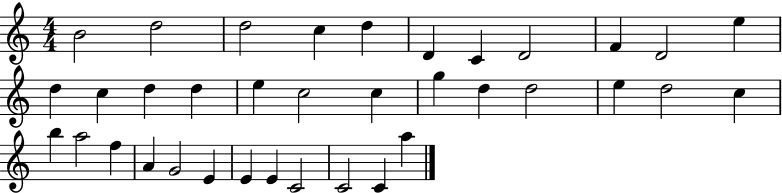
{
  \clef treble
  \numericTimeSignature
  \time 4/4
  \key c \major
  b'2 d''2 | d''2 c''4 d''4 | d'4 c'4 d'2 | f'4 d'2 e''4 | \break d''4 c''4 d''4 d''4 | e''4 c''2 c''4 | g''4 d''4 d''2 | e''4 d''2 c''4 | \break b''4 a''2 f''4 | a'4 g'2 e'4 | e'4 e'4 c'2 | c'2 c'4 a''4 | \break \bar "|."
}